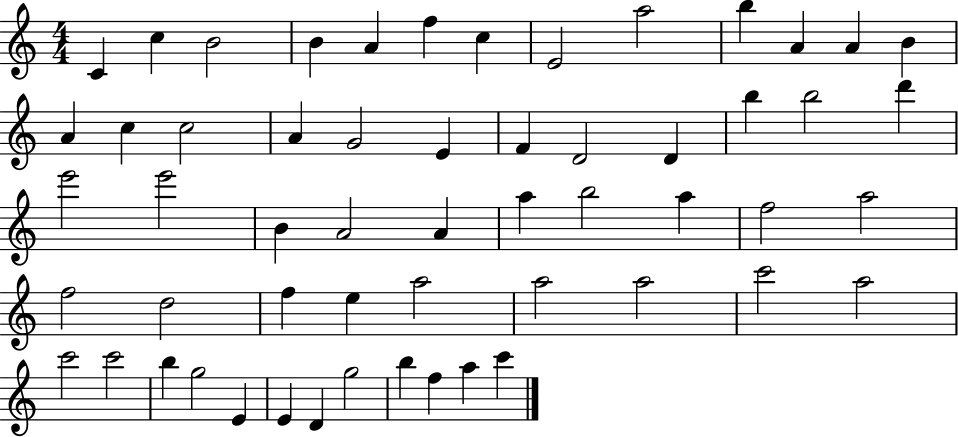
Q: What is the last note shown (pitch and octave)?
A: C6